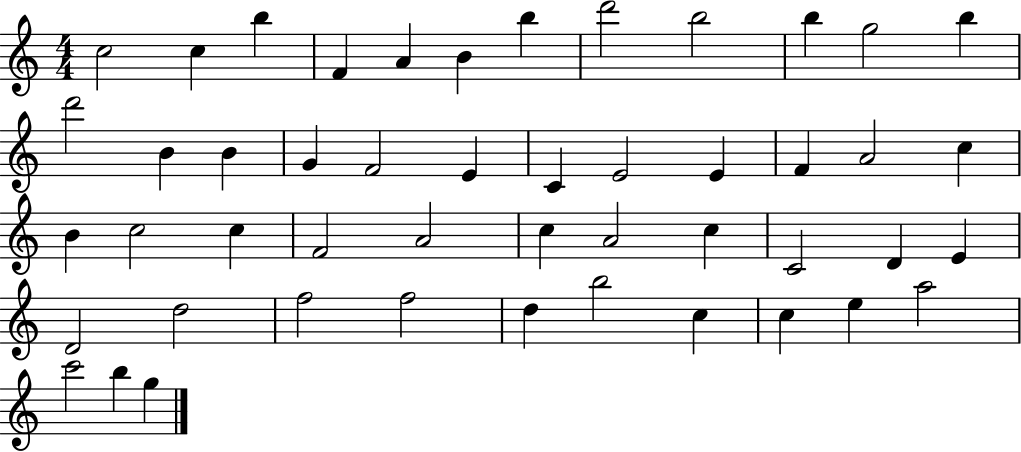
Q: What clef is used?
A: treble